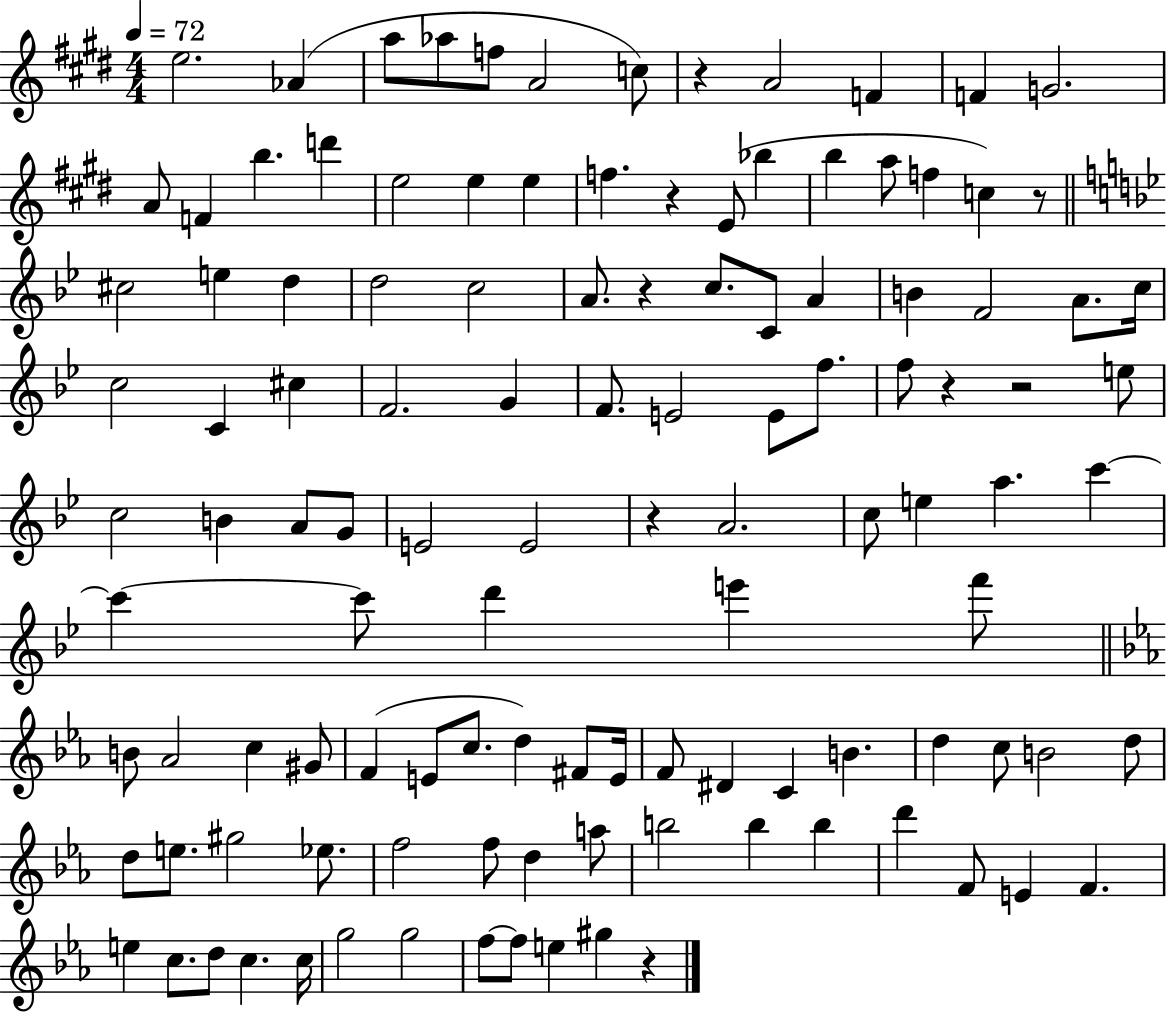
{
  \clef treble
  \numericTimeSignature
  \time 4/4
  \key e \major
  \tempo 4 = 72
  e''2. aes'4( | a''8 aes''8 f''8 a'2 c''8) | r4 a'2 f'4 | f'4 g'2. | \break a'8 f'4 b''4. d'''4 | e''2 e''4 e''4 | f''4. r4 e'8( bes''4 | b''4 a''8 f''4 c''4) r8 | \break \bar "||" \break \key bes \major cis''2 e''4 d''4 | d''2 c''2 | a'8. r4 c''8. c'8 a'4 | b'4 f'2 a'8. c''16 | \break c''2 c'4 cis''4 | f'2. g'4 | f'8. e'2 e'8 f''8. | f''8 r4 r2 e''8 | \break c''2 b'4 a'8 g'8 | e'2 e'2 | r4 a'2. | c''8 e''4 a''4. c'''4~ | \break c'''4~ c'''8 d'''4 e'''4 f'''8 | \bar "||" \break \key c \minor b'8 aes'2 c''4 gis'8 | f'4( e'8 c''8. d''4) fis'8 e'16 | f'8 dis'4 c'4 b'4. | d''4 c''8 b'2 d''8 | \break d''8 e''8. gis''2 ees''8. | f''2 f''8 d''4 a''8 | b''2 b''4 b''4 | d'''4 f'8 e'4 f'4. | \break e''4 c''8. d''8 c''4. c''16 | g''2 g''2 | f''8~ f''8 e''4 gis''4 r4 | \bar "|."
}